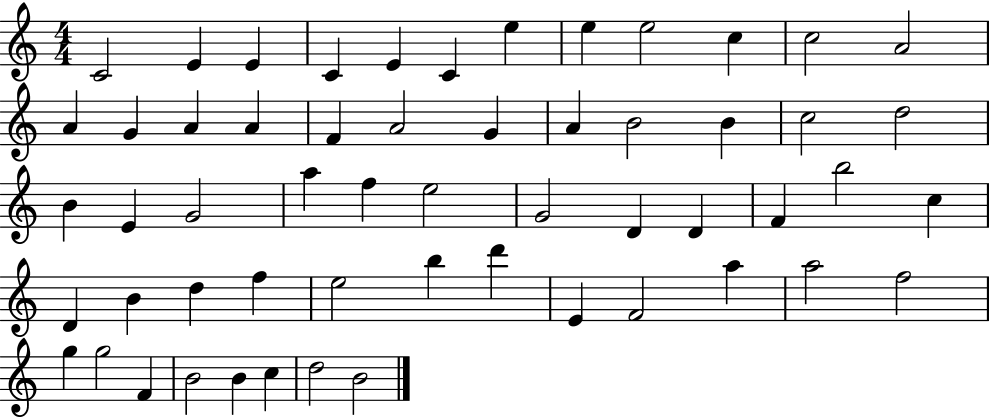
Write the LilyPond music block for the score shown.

{
  \clef treble
  \numericTimeSignature
  \time 4/4
  \key c \major
  c'2 e'4 e'4 | c'4 e'4 c'4 e''4 | e''4 e''2 c''4 | c''2 a'2 | \break a'4 g'4 a'4 a'4 | f'4 a'2 g'4 | a'4 b'2 b'4 | c''2 d''2 | \break b'4 e'4 g'2 | a''4 f''4 e''2 | g'2 d'4 d'4 | f'4 b''2 c''4 | \break d'4 b'4 d''4 f''4 | e''2 b''4 d'''4 | e'4 f'2 a''4 | a''2 f''2 | \break g''4 g''2 f'4 | b'2 b'4 c''4 | d''2 b'2 | \bar "|."
}